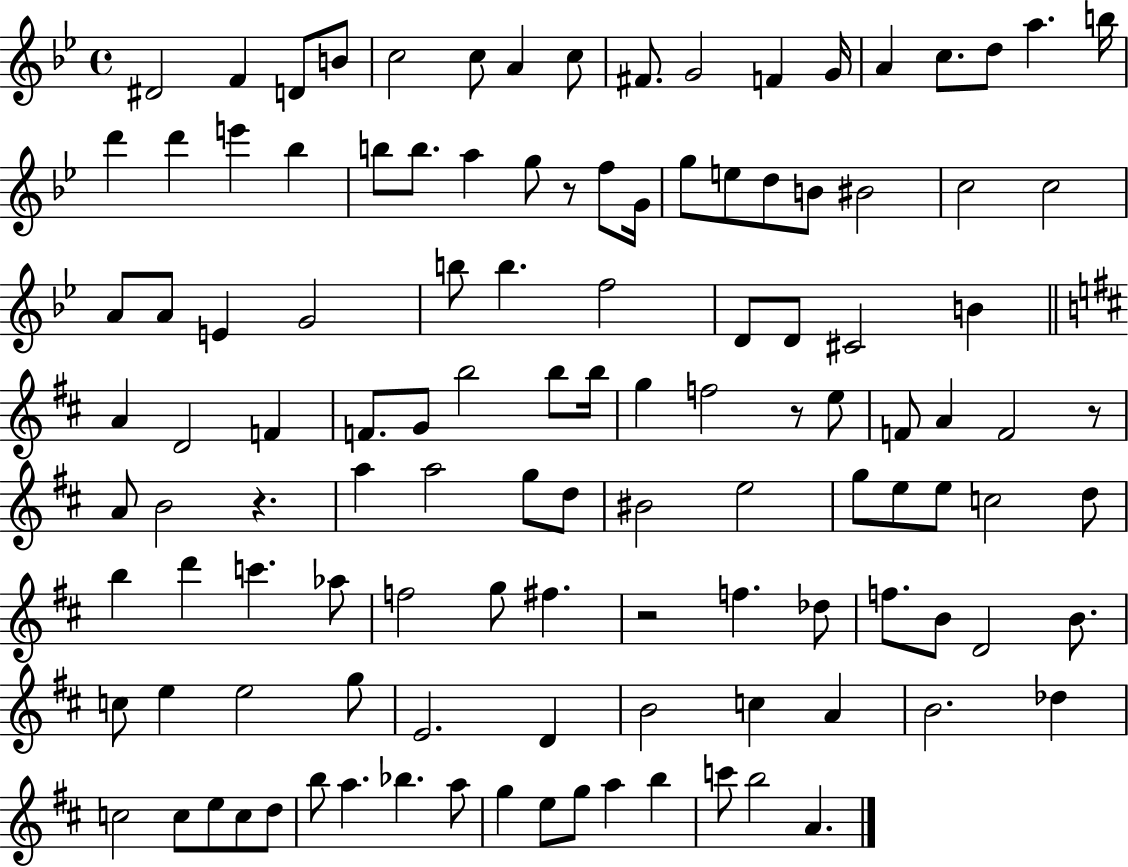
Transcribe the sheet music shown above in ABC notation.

X:1
T:
M:C
L:1/8
K:Bb
^D4 F2 =D =B | c4 c A2 c | ^F3/2 G4 =F2 G/2 | A2 c3/2 d a3 =b/2 |
d'2 d'2 =e'2 b2 | =b =b3/2 a2 g z f G/2 | g =e d =B ^B4 | c4 c4 |
A A =E2 G4 | =b =b3 f4 | D D ^C4 =B2 ||
K:Bm
A2 D4 =F2 | =F3/2 G b4 b b/2 | g2 =f4 z e | =F A2 =F4 z |
A B4 z3 | a2 a4 g d | ^B4 e4 | g e e =c4 d |
b2 d'2 =c'3 _a | =f4 g ^f3 | z4 =f3 _d | =f3/2 B D4 B3/2 |
=c e2 e4 g | E6 D2 | B4 =c2 A2 | B6 _d2 |
=c4 =c e =c d | b a3 _b3 a | g2 e g a2 b2 | =c' b4 A3 |]